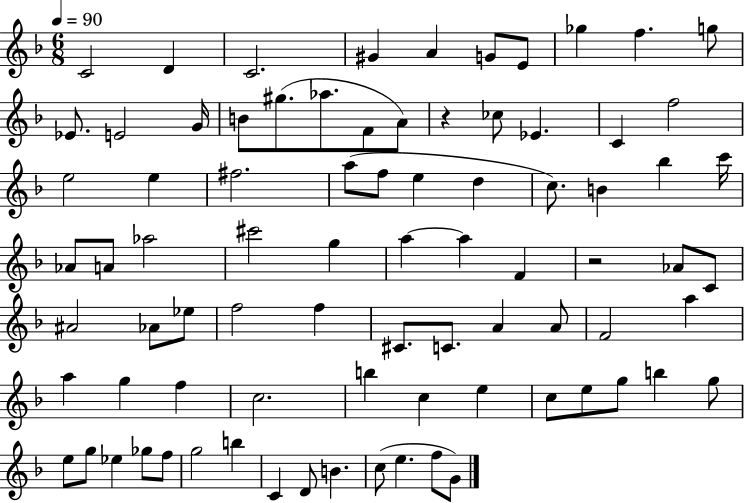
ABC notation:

X:1
T:
M:6/8
L:1/8
Q:1/4=90
K:F
C4 D2 | C6 | ^G2 A2 =G E | _g2 f3 =g |
_E3/2 =E4 G/2 | =B (^g3/2 _a3/2 F =A) | z2 _c _E3 | C2 f4 |
e4 e2 | ^f6 | (a f e2 d2 | c3/2) =B2 _b2 c'/2 |
_A =A _a4 | ^c'4 g2 | a2- a2 F2 | z4 _A C |
^A4 _A _e | f4 f2 | ^C3/2 =C3/2 A2 A | F4 a2 |
a2 g2 f2 | c6 | =b2 c2 e2 | c e g =b2 g |
e g _e2 _g f | g4 =b2 | C2 D =B3 | (c e3 f G) |]